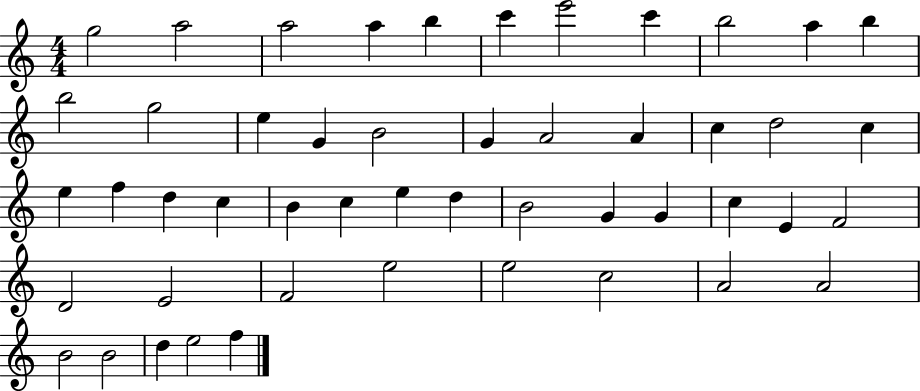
{
  \clef treble
  \numericTimeSignature
  \time 4/4
  \key c \major
  g''2 a''2 | a''2 a''4 b''4 | c'''4 e'''2 c'''4 | b''2 a''4 b''4 | \break b''2 g''2 | e''4 g'4 b'2 | g'4 a'2 a'4 | c''4 d''2 c''4 | \break e''4 f''4 d''4 c''4 | b'4 c''4 e''4 d''4 | b'2 g'4 g'4 | c''4 e'4 f'2 | \break d'2 e'2 | f'2 e''2 | e''2 c''2 | a'2 a'2 | \break b'2 b'2 | d''4 e''2 f''4 | \bar "|."
}